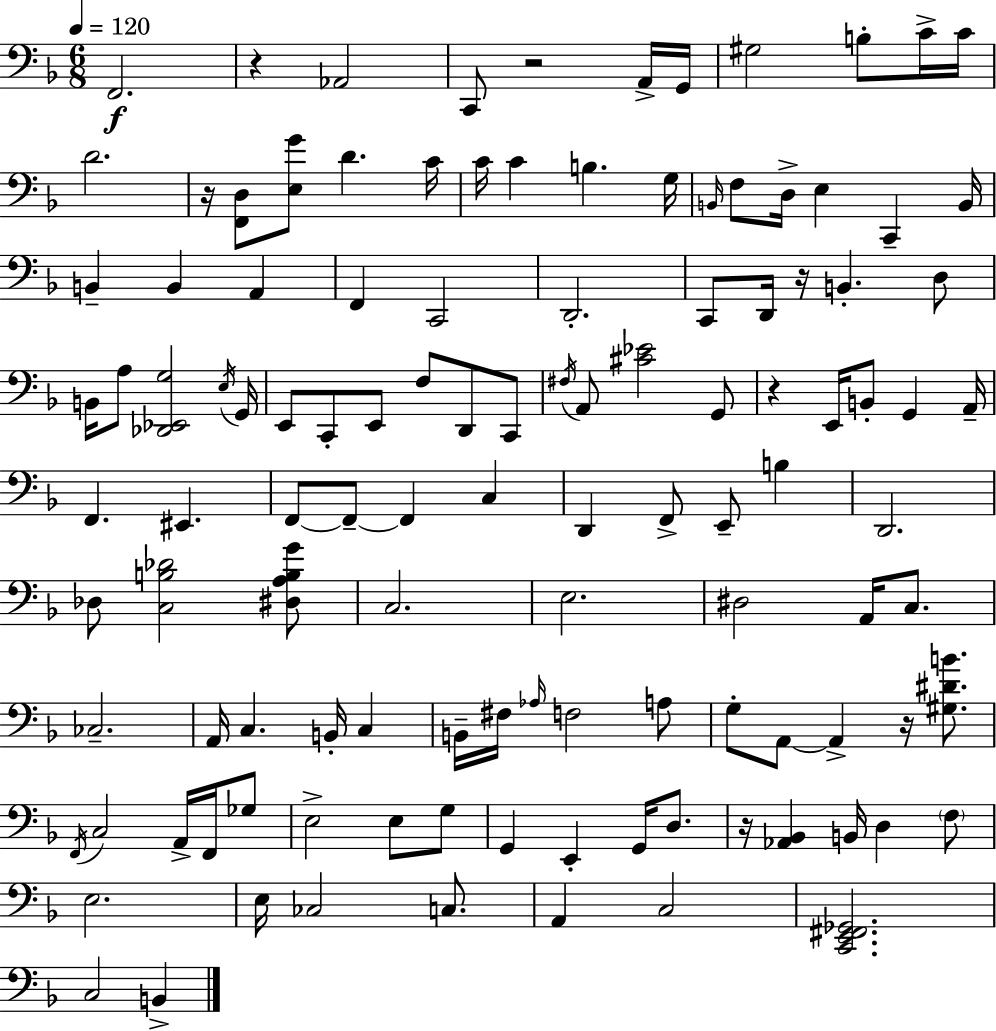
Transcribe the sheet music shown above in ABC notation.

X:1
T:
M:6/8
L:1/8
Q:1/4=120
K:Dm clef=bass
!f!F,,6 | z2 _A,,4 | C,, z4 !accent!A,,/2 G,,/2 | ^G,4 .=B, !accent!C/2 C/2 |
D6 | z/2 [F,,D,] [E,G] D3 C/2 | C/2 C2 =B,3 G,/2 | {=B,,/2} F, !accent!D,/2 E,2 !tenuto!C,,2 =B,,/2 |
!tenuto!=B,,2 =B,,2 A,,2 | F,,2 C,,4 | .D,,6 | C,, D,,/2 z/2 .=B,,3 D, |
=B,,/2 A, [_D,,_E,,G,]4 {/=E,/2} G,,/2 | E,, .C,, E,, F, D,, C,, | {/^F,/2} A,, [^C_E]4 G,, | z2 E,,/2 .=B,, G,,2 !tenuto!A,,/2 |
F,,3 ^E,,3 | F,,- !tenuto!F,,- F,,2 C,2 | D,,2 !accent!F,, !tenuto!E,, =B,2 | D,,6 |
_D, [C,=B,_D]4 [^D,A,=B,G] | C,6 | E,6 | ^D,4 A,,/2 C,3/2 |
!tenuto!_C,6 | A,,/2 C,3 .=B,,/2 C,2 | !tenuto!=B,,/2 ^F,/2 {_A,/2} =F,4 =A, | .G, A,,- !accent!A,,2 z/2 [^G,^D=B]3/2 |
{/F,,/2} C,4 !accent!A,,/2 F,,/2 _G, | !accent!E,4 E, G, | G,,2 .E,,2 G,,/2 D,3/2 | z/2 [_A,,B,,]2 =B,,/2 D,2 F, |
E,6 | E,/2 _C,4 =C,3/2 | A,,2 C,4 | [C,,E,,^F,,_G,,]6 |
C,4 !accent!=B,,2 |]